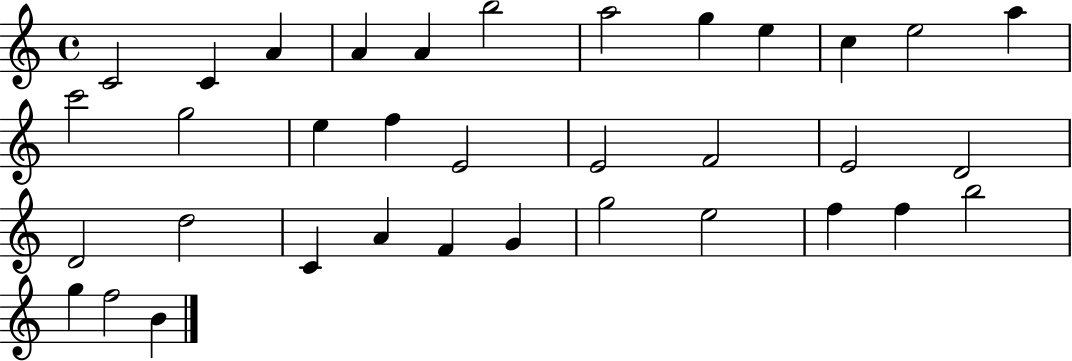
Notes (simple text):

C4/h C4/q A4/q A4/q A4/q B5/h A5/h G5/q E5/q C5/q E5/h A5/q C6/h G5/h E5/q F5/q E4/h E4/h F4/h E4/h D4/h D4/h D5/h C4/q A4/q F4/q G4/q G5/h E5/h F5/q F5/q B5/h G5/q F5/h B4/q